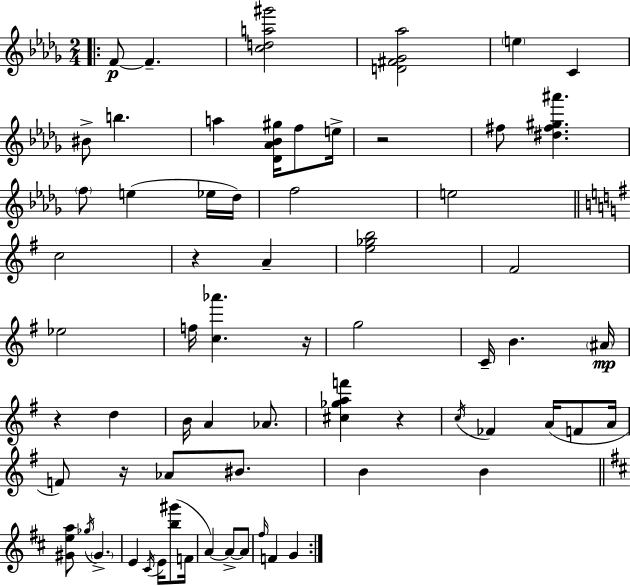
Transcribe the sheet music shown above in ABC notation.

X:1
T:
M:2/4
L:1/8
K:Bbm
|: !p!F- !tenuto!F3 | [c=d=a^g']4 | [=D^FGa]4 | =e2 C2 |
!accent!^B =b3 | =a2 [D_AB^g]/2 f !accent!=e/2 | z4 | ^f [^d^f^g^a']3 |
f (=e2 _e/2 d/2) | f4 | =e4 ||
K:Em
c4 | z2 !tenuto!A2 | [e_gb]4 | F4 |
_e4 | =f/2 [c_a']3 z/2 | g4 | !tenuto!C/2 B3 !mp!^A/2 |
z2 d2 | B/2 A2 _A3/2 | [^c_ga=f']2 z2 | {/c/2} _F2 (A/2 =F A/2 |
=F) z/2 _A ^B3/2 | B2 B2 ||
K:D
[^Gea] {/_g/2} !accent!^G3 | E2 {/C/2} E/2 ([b^g'] =F/2 | A2-) !accent!A- A | {f/2} =F2 G2 :|